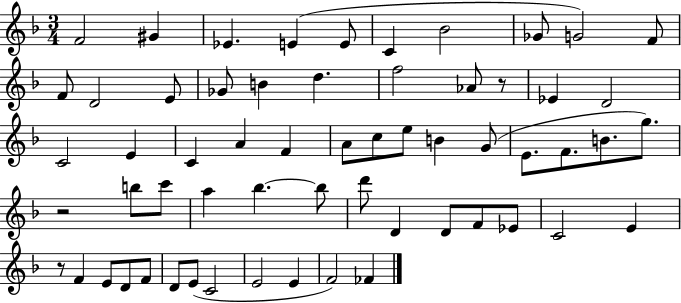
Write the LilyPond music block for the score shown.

{
  \clef treble
  \numericTimeSignature
  \time 3/4
  \key f \major
  f'2 gis'4 | ees'4. e'4( e'8 | c'4 bes'2 | ges'8 g'2) f'8 | \break f'8 d'2 e'8 | ges'8 b'4 d''4. | f''2 aes'8 r8 | ees'4 d'2 | \break c'2 e'4 | c'4 a'4 f'4 | a'8 c''8 e''8 b'4 g'8( | e'8. f'8. b'8. g''8.) | \break r2 b''8 c'''8 | a''4 bes''4.~ bes''8 | d'''8 d'4 d'8 f'8 ees'8 | c'2 e'4 | \break r8 f'4 e'8 d'8 f'8 | d'8 e'8( c'2 | e'2 e'4 | f'2) fes'4 | \break \bar "|."
}